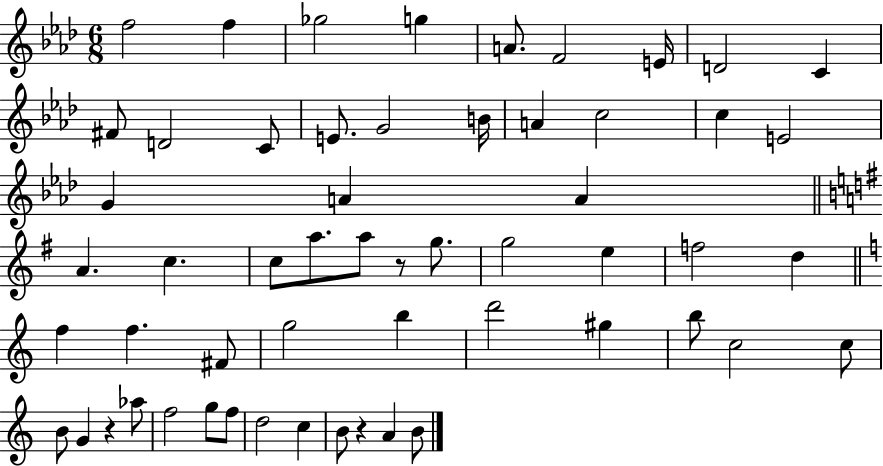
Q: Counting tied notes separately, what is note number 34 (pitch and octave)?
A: F5